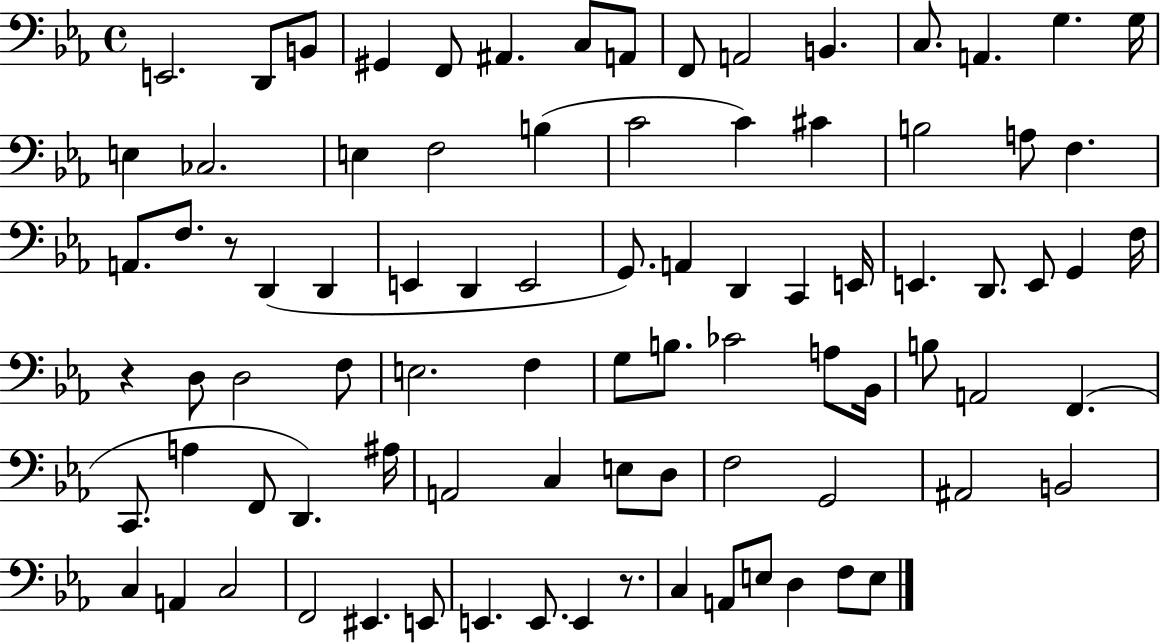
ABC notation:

X:1
T:
M:C
L:1/8
K:Eb clef=bass
=E,,6 D,, =B,, | ^G,,2 F,, ^A,,3 C, =A,, | F,, =A,,4 =B,,3 | C,3/2 =A,,3 G,3 G,/2 |
=E,2 _C,6 | =E,2 F,4 (=B,2 | C4 C2) ^C2 | =B,4 =A, F,3 |
=A,,3/2 F,3/2 z (D,,2 D,,2 | =E,,2 D,,2 =E,,4 | G,,3/2) =A,,2 D,,2 C,,2 =E,,/2 | =E,,3 D,,3/2 =E,, G,,2 F,/2 |
z2 D, D,4 F, | =E,6 F,2 | G, =B,3/2 _C4 =A, _B,,/2 | =B, =A,,4 (F,,3 |
C,,3/2 =A,2 F,, D,,3) ^A,/2 | =A,,4 C,2 =E, D, | F,4 G,,4 | ^A,,4 =B,,4 |
C,2 =A,,2 C,4 | F,,4 ^E,,3 =E,, | =E,,3 =E,,3/2 =E,,2 z3/2 | C,2 =A,, =E, D,2 F, =E, |]